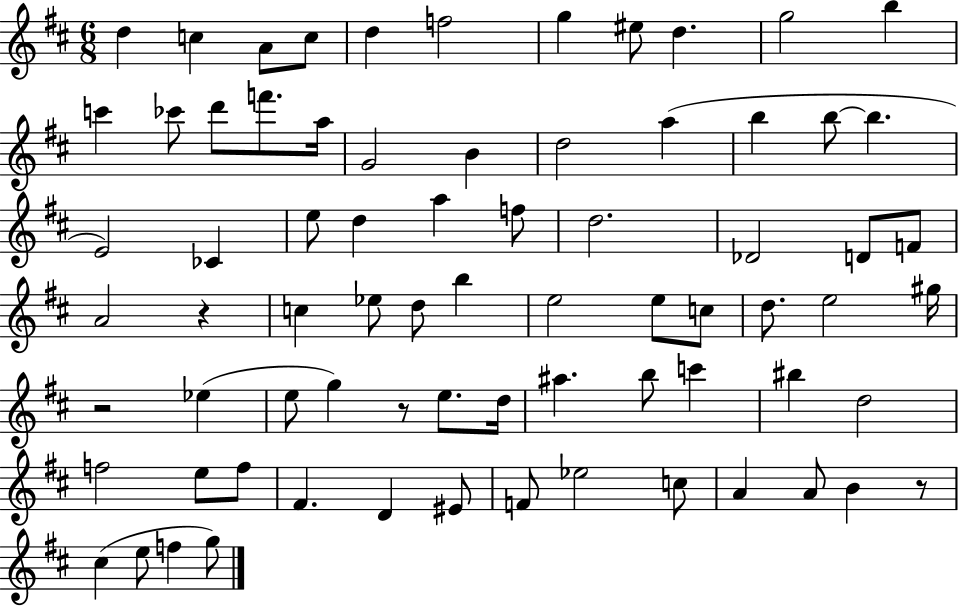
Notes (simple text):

D5/q C5/q A4/e C5/e D5/q F5/h G5/q E#5/e D5/q. G5/h B5/q C6/q Cb6/e D6/e F6/e. A5/s G4/h B4/q D5/h A5/q B5/q B5/e B5/q. E4/h Cb4/q E5/e D5/q A5/q F5/e D5/h. Db4/h D4/e F4/e A4/h R/q C5/q Eb5/e D5/e B5/q E5/h E5/e C5/e D5/e. E5/h G#5/s R/h Eb5/q E5/e G5/q R/e E5/e. D5/s A#5/q. B5/e C6/q B#5/q D5/h F5/h E5/e F5/e F#4/q. D4/q E#4/e F4/e Eb5/h C5/e A4/q A4/e B4/q R/e C#5/q E5/e F5/q G5/e